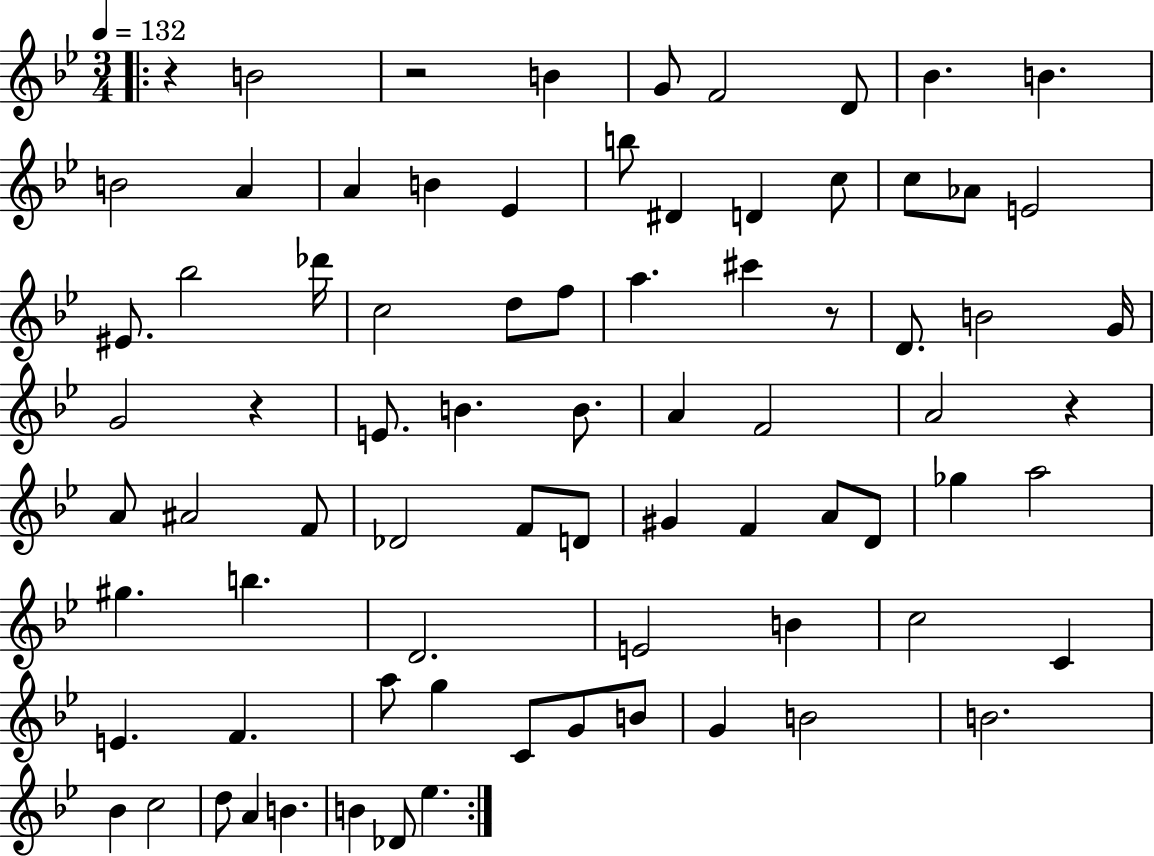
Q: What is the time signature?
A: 3/4